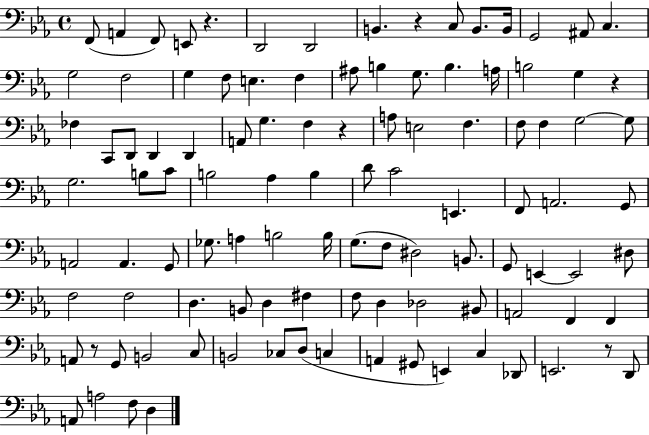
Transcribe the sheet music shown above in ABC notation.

X:1
T:
M:C
L:1/8
K:Eb clef=bass
(F,, =A,,2 F,,) =E,, z3 | D,,4 D,,4 | =B,,3 z2 C, =B,,3/2 =B,,/2 | G,,4 ^A,, C,3 |
G,4 F,4 | G,2 F, =E,3 F,2 | ^A, =B,2 G,3/2 =B,3 =A,/2 | =B,4 G,2 z2 |
_F,2 C,, D,, D,,2 D,,2 | =A,, G,3 F,2 z2 | =A, =E,4 F,3 | F, F,2 G,4- G, |
G,6 =B, C | =B,4 A,2 =B,2 | D C4 =E,,3 | F,, =A,,6 G,, |
=A,,4 =A,,3 G,, | _G,3/2 =A,2 =B,4 =B,/2 | (G,3/2 F, ^D,4) =B,,3/2 | G,, =E,,2- =E,,4 ^D, |
F,4 F,4 | D,3 =B,, D,2 ^F,2 | F, D,2 _D,4 ^B,, | =A,,4 F,,2 F,,2 |
=A,, z G,, =B,,4 C, | =B,,4 _C, (D, =C,2 | =A,,2 ^G,, =E,,2) C,2 _D,, | =E,,6 z D,, |
=A,, =A,4 F, D,2 |]